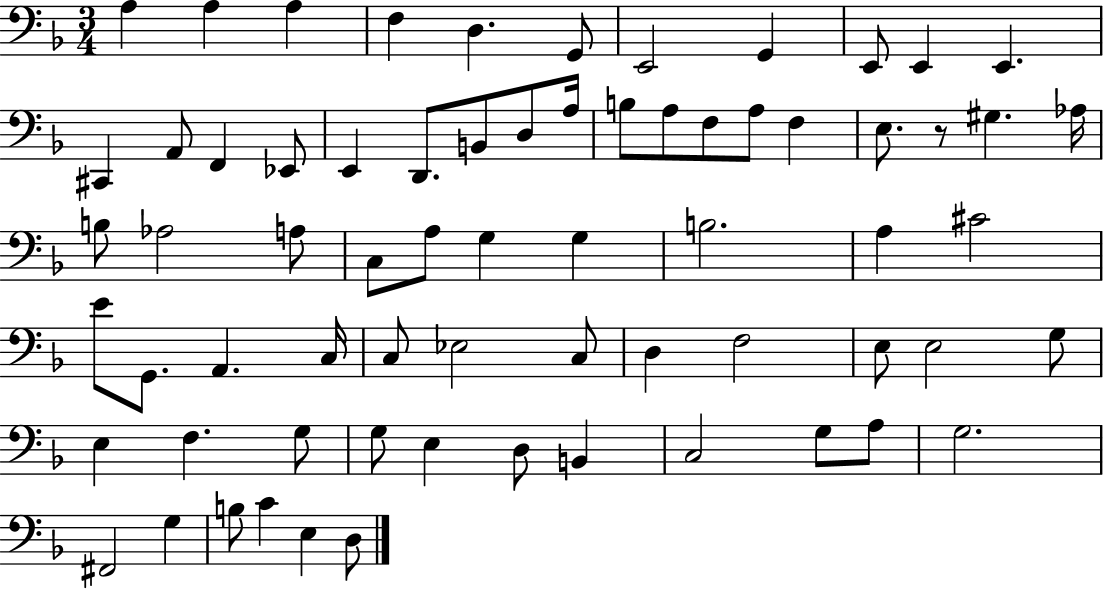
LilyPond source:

{
  \clef bass
  \numericTimeSignature
  \time 3/4
  \key f \major
  a4 a4 a4 | f4 d4. g,8 | e,2 g,4 | e,8 e,4 e,4. | \break cis,4 a,8 f,4 ees,8 | e,4 d,8. b,8 d8 a16 | b8 a8 f8 a8 f4 | e8. r8 gis4. aes16 | \break b8 aes2 a8 | c8 a8 g4 g4 | b2. | a4 cis'2 | \break e'8 g,8. a,4. c16 | c8 ees2 c8 | d4 f2 | e8 e2 g8 | \break e4 f4. g8 | g8 e4 d8 b,4 | c2 g8 a8 | g2. | \break fis,2 g4 | b8 c'4 e4 d8 | \bar "|."
}